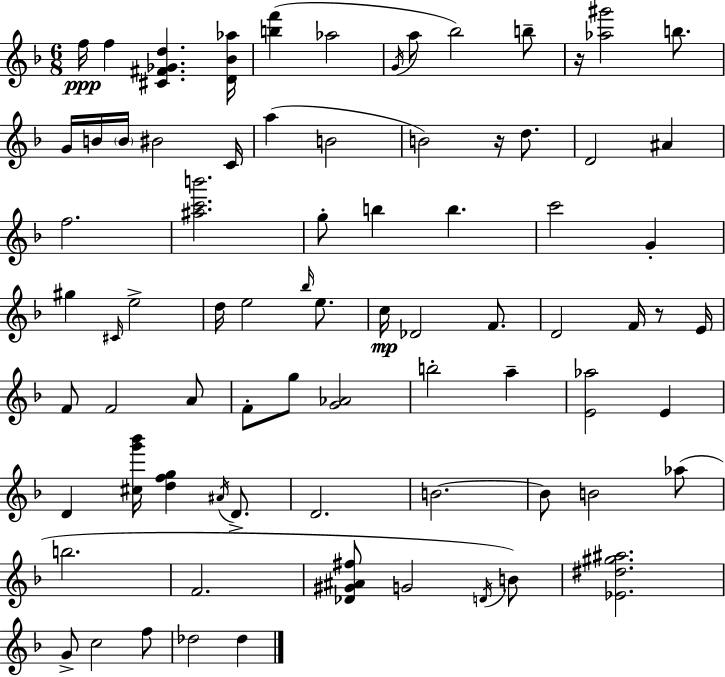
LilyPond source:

{
  \clef treble
  \numericTimeSignature
  \time 6/8
  \key d \minor
  f''16\ppp f''4 <cis' fis' ges' d''>4. <d' bes' aes''>16 | <b'' f'''>4( aes''2 | \acciaccatura { g'16 } a''8 bes''2) b''8-- | r16 <aes'' gis'''>2 b''8. | \break g'16 b'16 \parenthesize b'16 bis'2 c'16 | a''4( b'2 | b'2) r16 d''8. | d'2 ais'4 | \break f''2. | <ais'' c''' b'''>2. | g''8-. b''4 b''4. | c'''2 g'4-. | \break gis''4 \grace { cis'16 } e''2-> | d''16 e''2 \grace { bes''16 } e''8. | c''16\mp des'2 f'8. | d'2 f'16 r8 e'16 | \break f'8 f'2 a'8 | f'8-. g''8 <g' aes'>2 | b''2-. a''4-- | <e' aes''>2 e'4 | \break d'4 <cis'' g''' bes'''>16 <d'' f'' g''>4 \acciaccatura { ais'16 } d'8.-> | d'2. | b'2.~ | b'8 b'2 aes''8( | \break b''2. | f'2. | <des' gis' ais' fis''>8 g'2 \acciaccatura { d'16 }) b'8 | <ees' dis'' gis'' ais''>2. | \break g'8-> c''2 f''8 | des''2 des''4 | \bar "|."
}